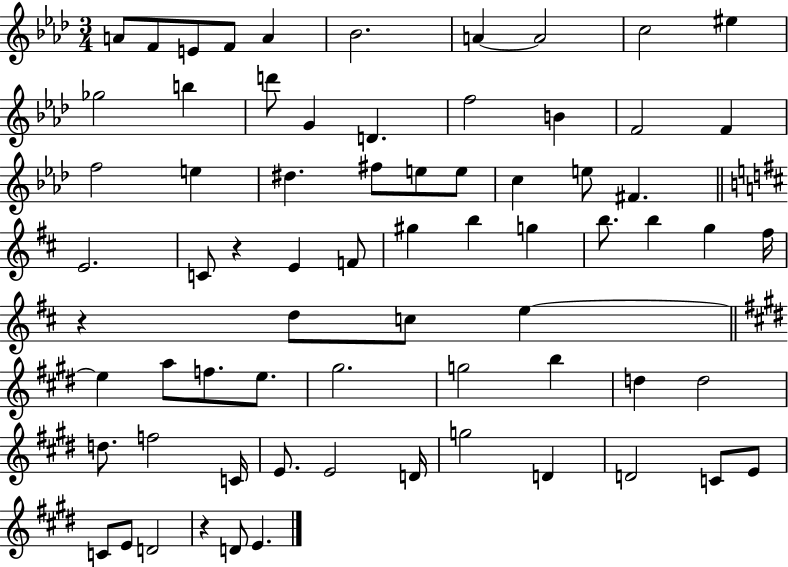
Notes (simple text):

A4/e F4/e E4/e F4/e A4/q Bb4/h. A4/q A4/h C5/h E#5/q Gb5/h B5/q D6/e G4/q D4/q. F5/h B4/q F4/h F4/q F5/h E5/q D#5/q. F#5/e E5/e E5/e C5/q E5/e F#4/q. E4/h. C4/e R/q E4/q F4/e G#5/q B5/q G5/q B5/e. B5/q G5/q F#5/s R/q D5/e C5/e E5/q E5/q A5/e F5/e. E5/e. G#5/h. G5/h B5/q D5/q D5/h D5/e. F5/h C4/s E4/e. E4/h D4/s G5/h D4/q D4/h C4/e E4/e C4/e E4/e D4/h R/q D4/e E4/q.